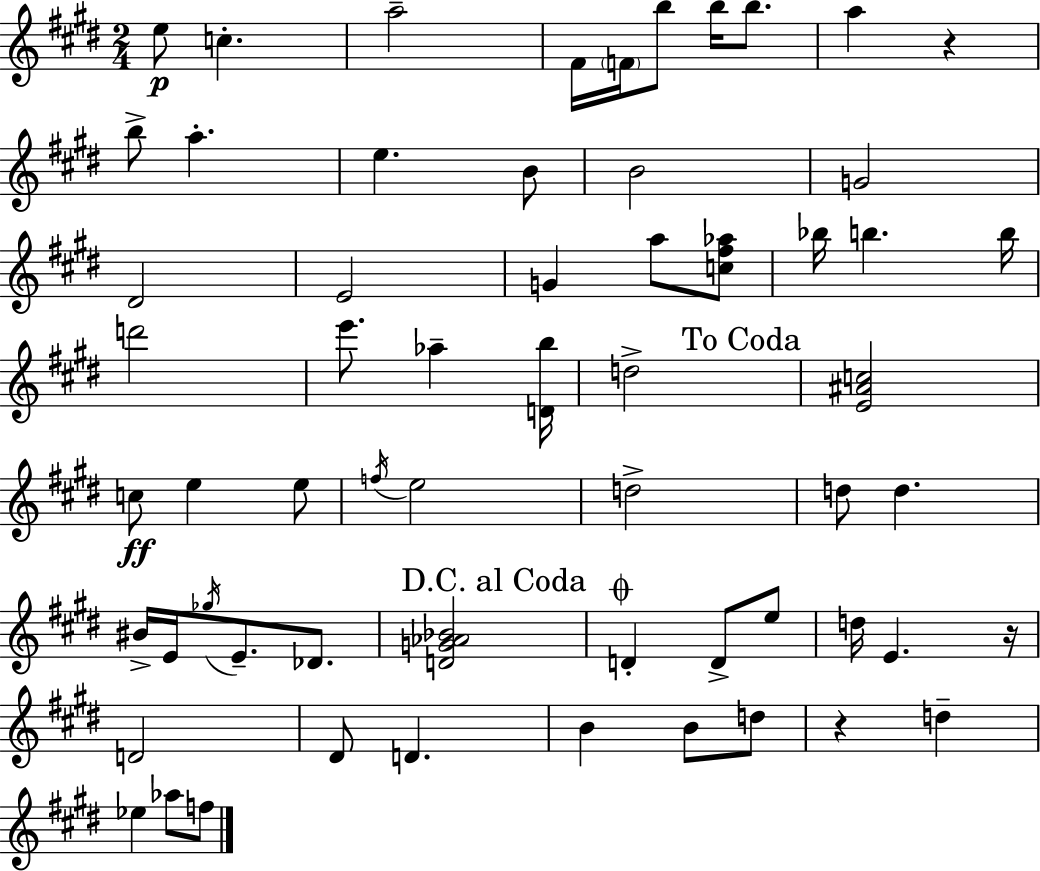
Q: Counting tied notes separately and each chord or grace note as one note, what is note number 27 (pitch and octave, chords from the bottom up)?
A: [D4,B5]